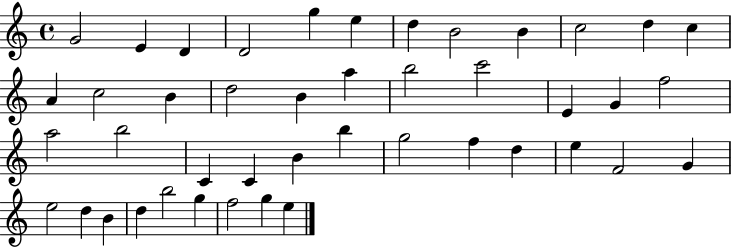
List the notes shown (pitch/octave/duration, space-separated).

G4/h E4/q D4/q D4/h G5/q E5/q D5/q B4/h B4/q C5/h D5/q C5/q A4/q C5/h B4/q D5/h B4/q A5/q B5/h C6/h E4/q G4/q F5/h A5/h B5/h C4/q C4/q B4/q B5/q G5/h F5/q D5/q E5/q F4/h G4/q E5/h D5/q B4/q D5/q B5/h G5/q F5/h G5/q E5/q